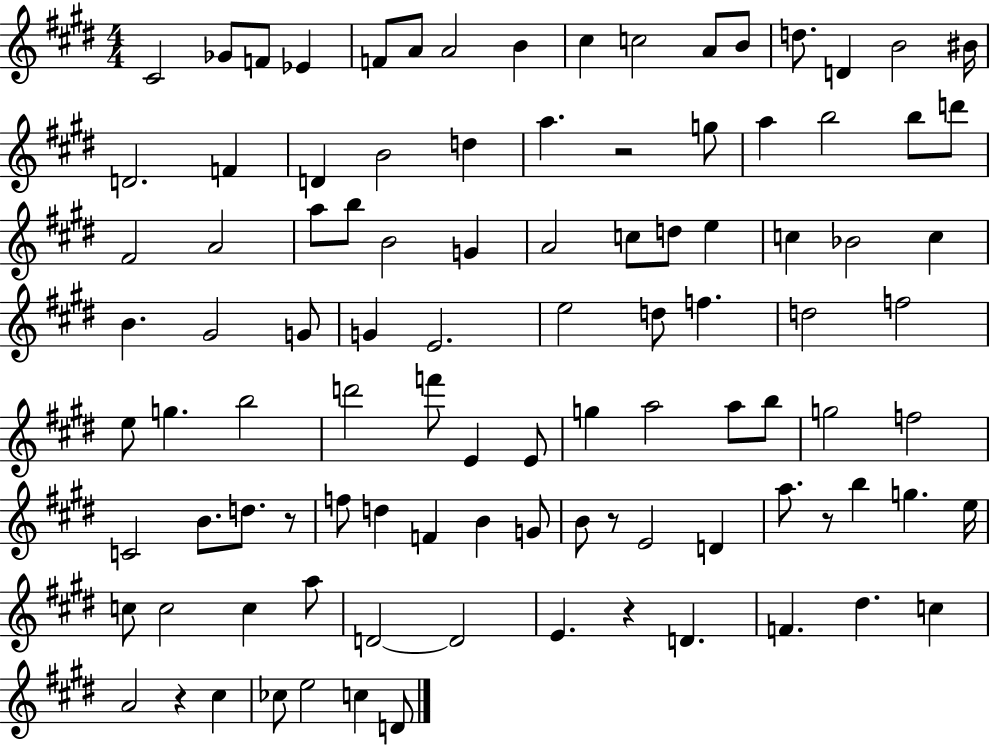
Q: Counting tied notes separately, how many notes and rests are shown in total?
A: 101